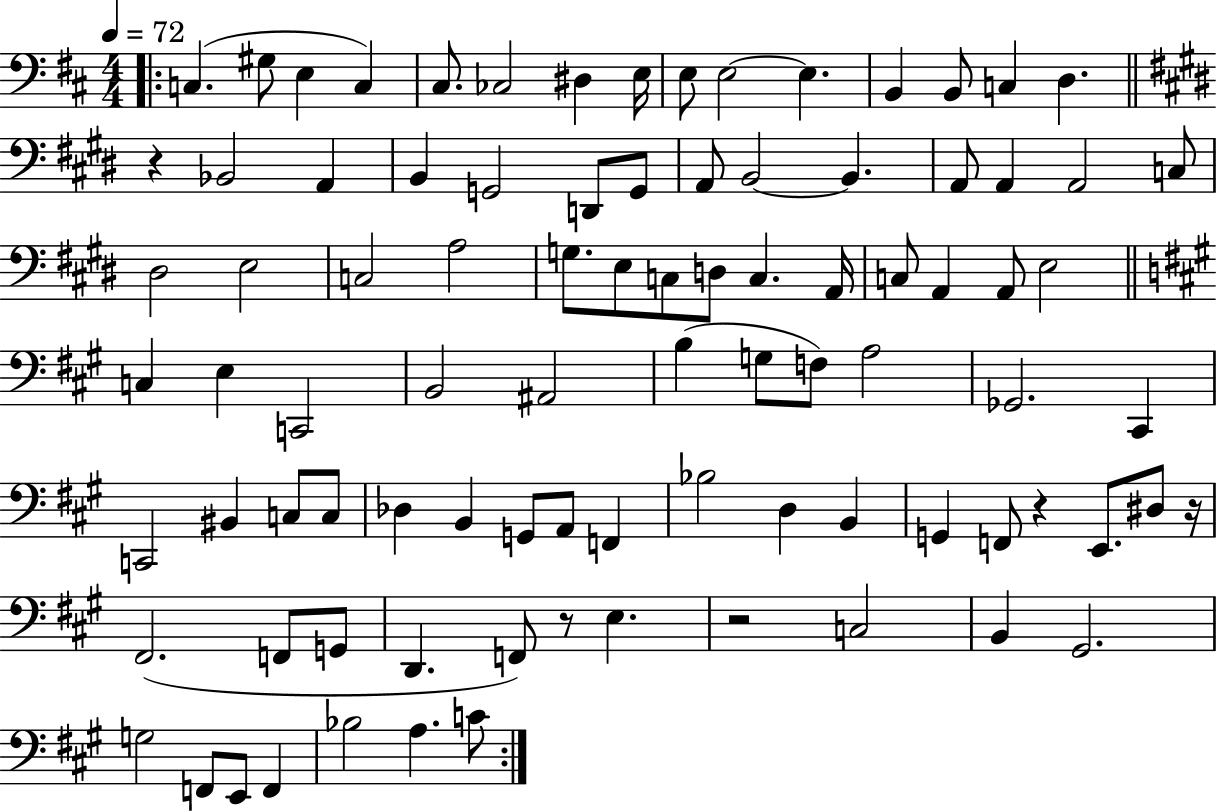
X:1
T:
M:4/4
L:1/8
Q:1/4=72
K:D clef=bass
|: (=C,3 ^G, E,2 =C,2) | C,3/2 _C,4 ^D,2 E,/2 | E, E,4- E,3 | B,,2 B,, =C,2 D,3 ||
K:E clef=bass
z2 _B,,4 A,,2 | B,,2 =G,,4 =D,, =G,, | A,, B,,4- B,,3 | A,, A,,2 A,,4 =C, |
D,4 E,4 | =C,4 A,4 | =G,3/2 E, =C, =D, =C,3 A,,/2 | =C, A,,2 A,, E,4 ||
K:A clef=bass
=C,2 E,2 =C,,4 | B,,4 ^A,,4 | (B,2 =G, =F,) A,4 | _G,,6 C,,2 |
=C,,4 ^B,,2 =C, =C, | _D,2 B,,2 =G,, A,, =F,,2 | _B,4 D,2 =B,,2 | =G,,2 =F,, z2 E,,3/2 ^D, z/2 |
(F,,6 =F,, =G,, | D,,3 =F,,) z E,3 | z4 =C,4 | B,,2 G,,6 |
=G,4 =F,, E,, =F,,2 | _B,4 A,3 =C :|